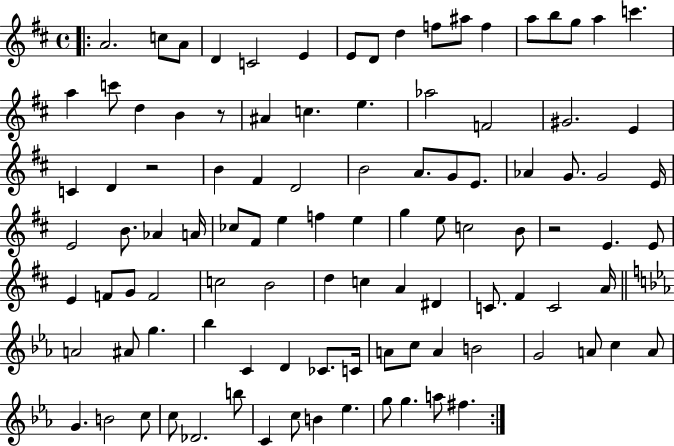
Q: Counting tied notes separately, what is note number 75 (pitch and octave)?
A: C4